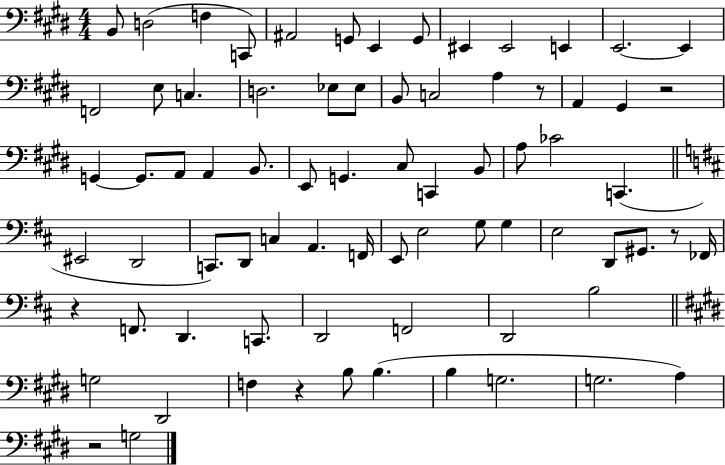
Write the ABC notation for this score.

X:1
T:
M:4/4
L:1/8
K:E clef=bass
B,, (=D,4 =F,2 =C,,) | ^A,,4 =G,, E,,2 =G,, | ^E,,2 ^E,,4 =E,,2 | E,,6- E,,2 |
=F,,4 E, =C,3 | =D,6 _E, _E, | B,, =C,4 A,2 z | A,,2 G,,2 z4 |
=G,,2- =G,,3/2 A,, A,,2 B,,3/2 | E,, =G,,3 C, =C,,2 B,, | A, _C4 (=C,,3 ||
K:Bm clef=bass
^E,,4 D,,4 | =C,,3/2) D,, =C,2 A,,3 =F,,/2 | E,, E,4 G, G,2 | E,4 D,, ^G,,3/2 z _F,,/2 |
z2 =F,,3/2 D,,3 =C,,3/2 | D,,4 =F,,4 | D,,4 B,4 ||
K:E clef=bass
=G,4 D,,4 | =F,2 z2 B, (B,3 | B,2 =G,6 | =G,6 A,2) |
z4 =G,4 |]